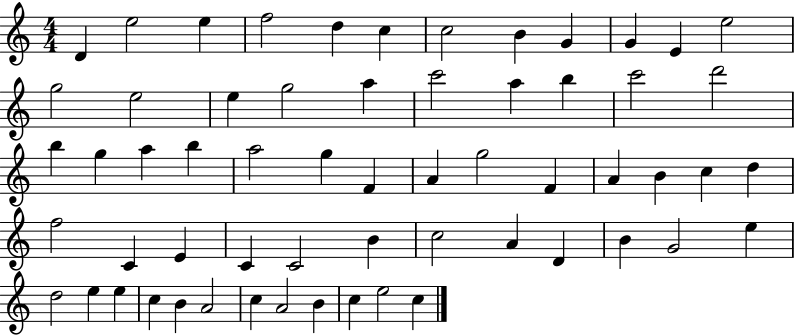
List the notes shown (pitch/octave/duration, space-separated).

D4/q E5/h E5/q F5/h D5/q C5/q C5/h B4/q G4/q G4/q E4/q E5/h G5/h E5/h E5/q G5/h A5/q C6/h A5/q B5/q C6/h D6/h B5/q G5/q A5/q B5/q A5/h G5/q F4/q A4/q G5/h F4/q A4/q B4/q C5/q D5/q F5/h C4/q E4/q C4/q C4/h B4/q C5/h A4/q D4/q B4/q G4/h E5/q D5/h E5/q E5/q C5/q B4/q A4/h C5/q A4/h B4/q C5/q E5/h C5/q